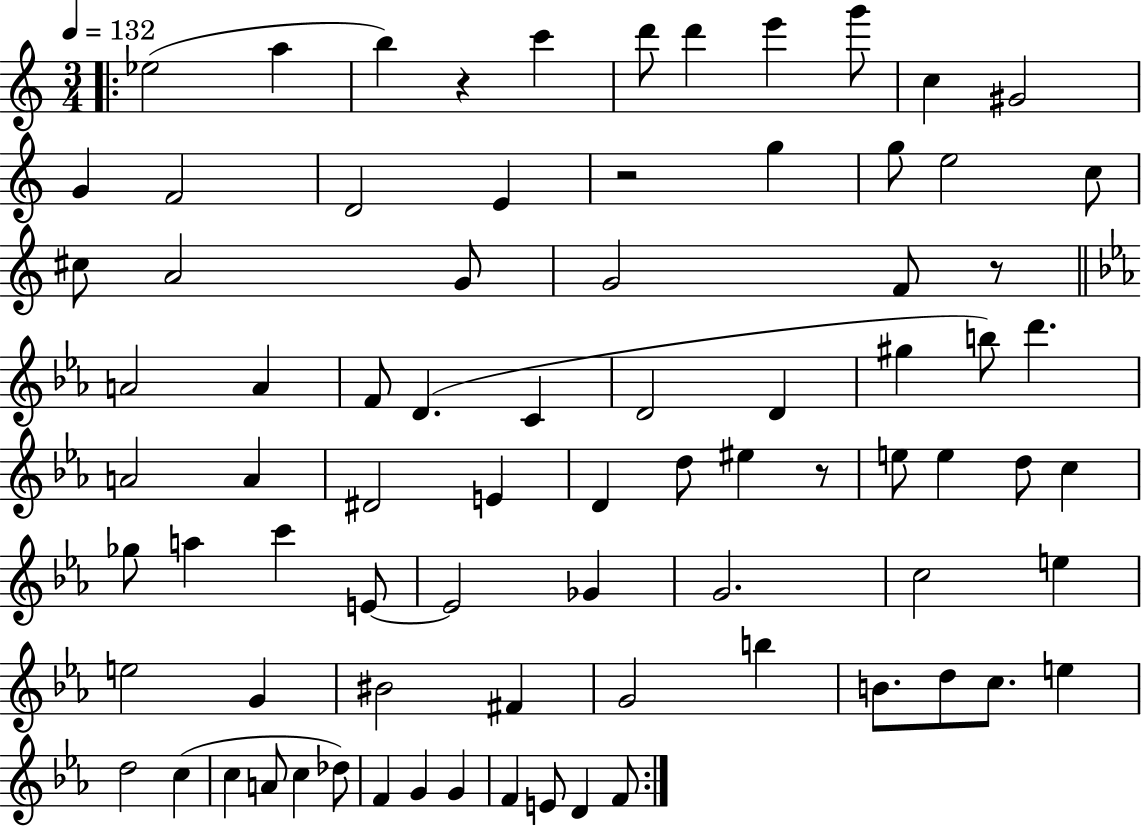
Eb5/h A5/q B5/q R/q C6/q D6/e D6/q E6/q G6/e C5/q G#4/h G4/q F4/h D4/h E4/q R/h G5/q G5/e E5/h C5/e C#5/e A4/h G4/e G4/h F4/e R/e A4/h A4/q F4/e D4/q. C4/q D4/h D4/q G#5/q B5/e D6/q. A4/h A4/q D#4/h E4/q D4/q D5/e E#5/q R/e E5/e E5/q D5/e C5/q Gb5/e A5/q C6/q E4/e E4/h Gb4/q G4/h. C5/h E5/q E5/h G4/q B#4/h F#4/q G4/h B5/q B4/e. D5/e C5/e. E5/q D5/h C5/q C5/q A4/e C5/q Db5/e F4/q G4/q G4/q F4/q E4/e D4/q F4/e